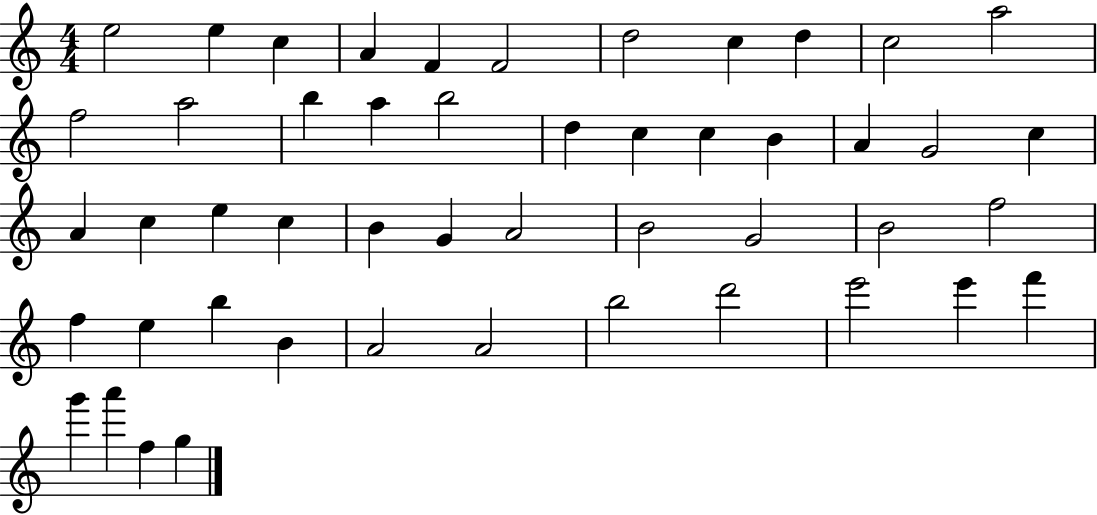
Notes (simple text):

E5/h E5/q C5/q A4/q F4/q F4/h D5/h C5/q D5/q C5/h A5/h F5/h A5/h B5/q A5/q B5/h D5/q C5/q C5/q B4/q A4/q G4/h C5/q A4/q C5/q E5/q C5/q B4/q G4/q A4/h B4/h G4/h B4/h F5/h F5/q E5/q B5/q B4/q A4/h A4/h B5/h D6/h E6/h E6/q F6/q G6/q A6/q F5/q G5/q